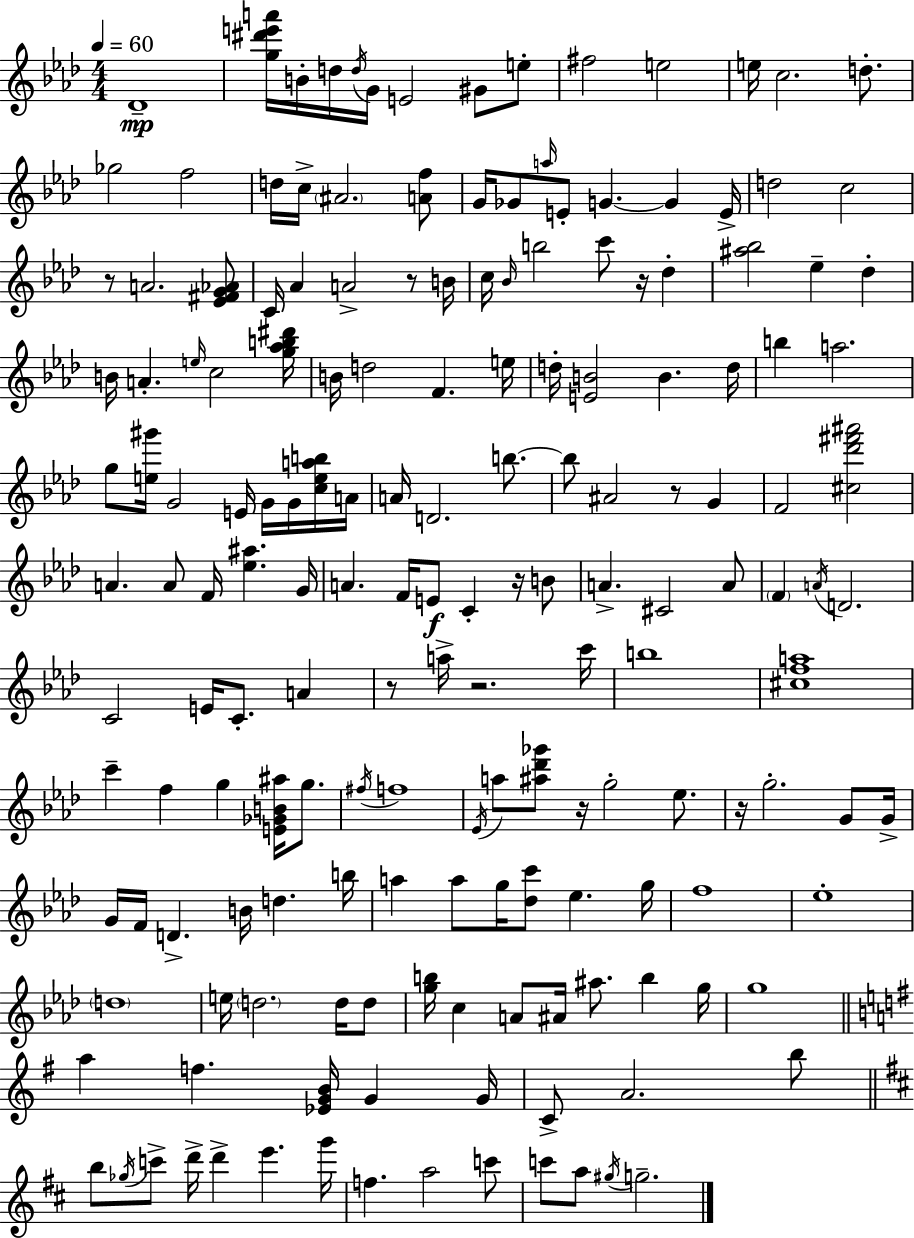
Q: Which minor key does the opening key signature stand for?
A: F minor